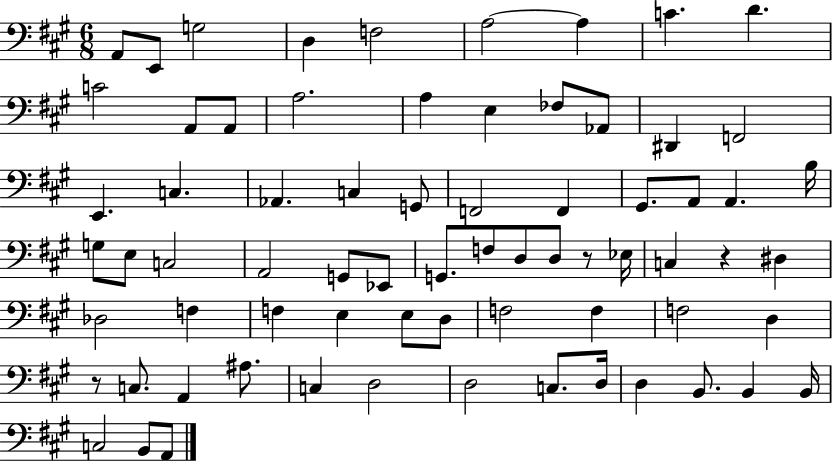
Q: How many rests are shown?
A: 3